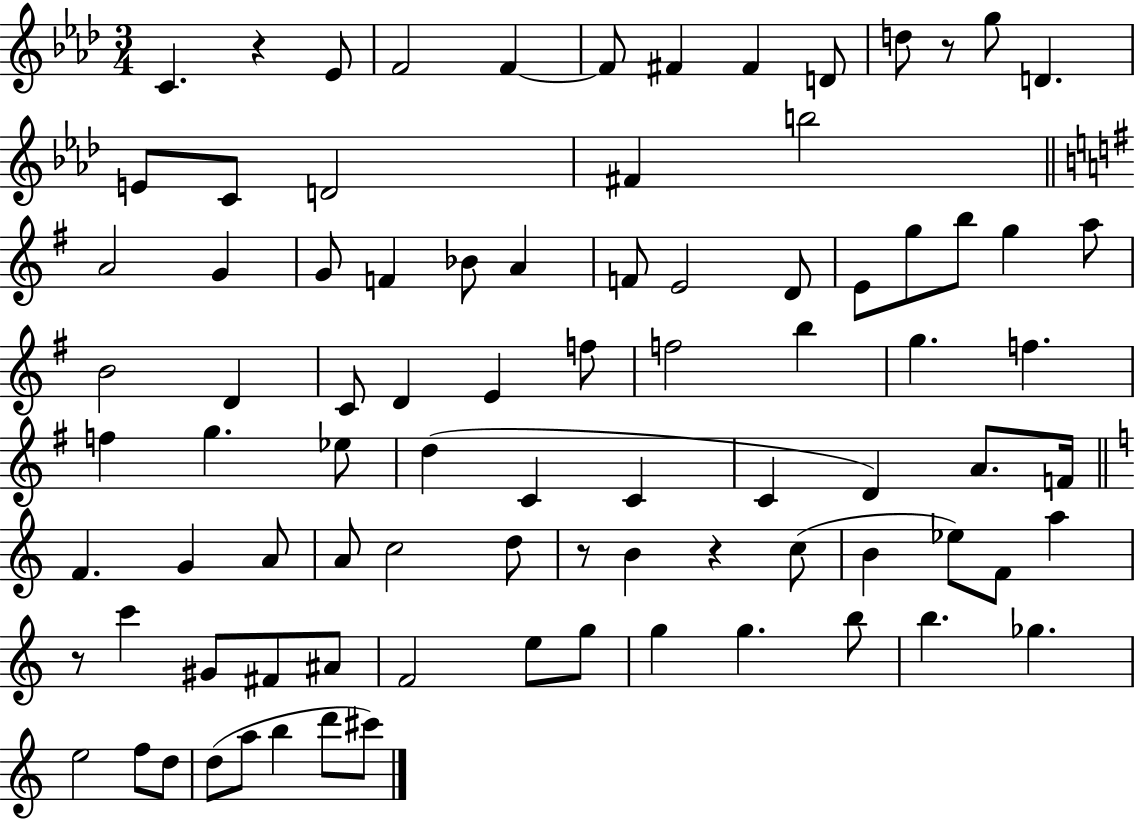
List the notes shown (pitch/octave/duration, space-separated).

C4/q. R/q Eb4/e F4/h F4/q F4/e F#4/q F#4/q D4/e D5/e R/e G5/e D4/q. E4/e C4/e D4/h F#4/q B5/h A4/h G4/q G4/e F4/q Bb4/e A4/q F4/e E4/h D4/e E4/e G5/e B5/e G5/q A5/e B4/h D4/q C4/e D4/q E4/q F5/e F5/h B5/q G5/q. F5/q. F5/q G5/q. Eb5/e D5/q C4/q C4/q C4/q D4/q A4/e. F4/s F4/q. G4/q A4/e A4/e C5/h D5/e R/e B4/q R/q C5/e B4/q Eb5/e F4/e A5/q R/e C6/q G#4/e F#4/e A#4/e F4/h E5/e G5/e G5/q G5/q. B5/e B5/q. Gb5/q. E5/h F5/e D5/e D5/e A5/e B5/q D6/e C#6/e